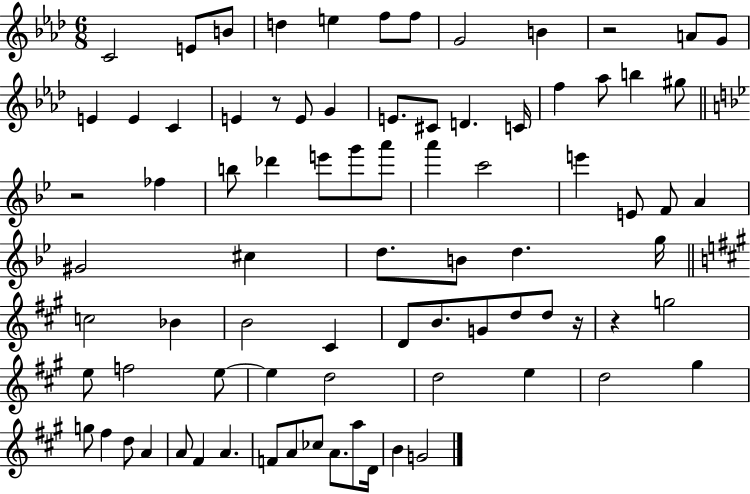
X:1
T:
M:6/8
L:1/8
K:Ab
C4 =E =B | =d2 =e2 f f | G4 =B2 | z4 =A G |
=E2 =E2 C2 | =E2 z =E G2 | =E3/2 ^C =D3 =C/2 | f2 a =b2 ^g ||
K:Bb
z4 _f2 | =b _d'2 =e' g' a' | a'2 c'4 | =e'2 =E F A2 |
^G4 ^c2 | d3/2 =B d3 g/2 ||
K:A
=c4 _B2 | B4 C2 | D B3/2 =G d d z/2 | z2 =g4 |
e =f4 e- | e2 d4 | d4 e2 | d4 g2 |
=g f2 d A2 | A F2 A3 | =F A _c A3/2 a D/2 | B2 =G4 |]